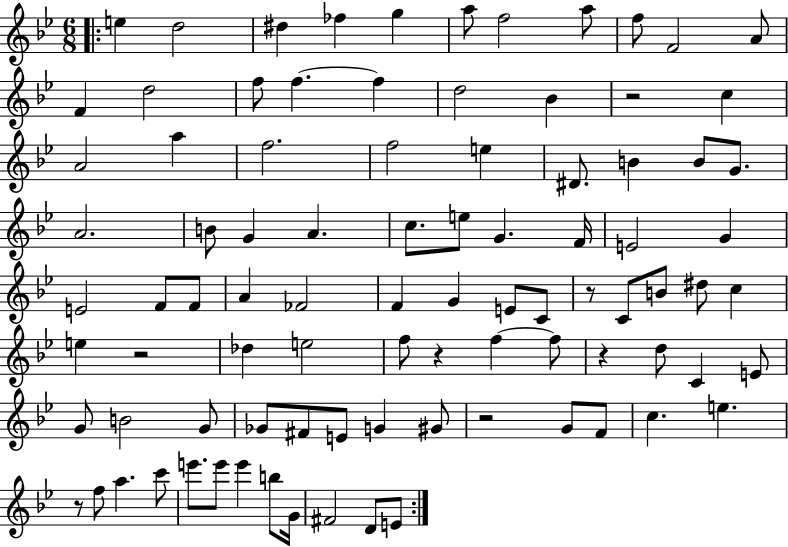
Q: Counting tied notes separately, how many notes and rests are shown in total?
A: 90